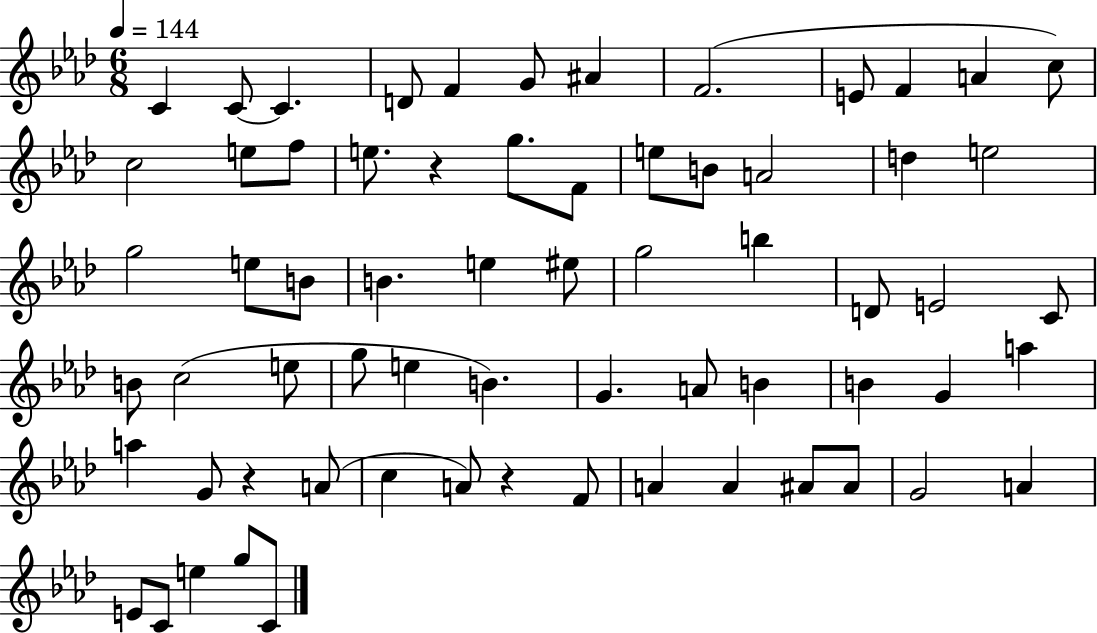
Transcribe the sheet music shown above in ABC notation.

X:1
T:
M:6/8
L:1/8
Q:1/4=144
K:Ab
C2 C- C3 | =D F2 G ^A2 | (F6 | =E F2 =A2 c) |
c4 =e f | =e3/2 z2 g3/2 F | =e =B =A4 | =d2 =e4 |
g4 =e =B | =B3 =e2 ^e | g4 =b2 | =D =E4 C |
=B (c4 =e | g =e2 =B3) | G3 =A =B2 | =B2 G2 =a2 |
=a2 G z2 (=A | c2 =A) z2 F | =A2 =A2 ^A ^A | G4 =A2 |
=E C =e2 g C |]